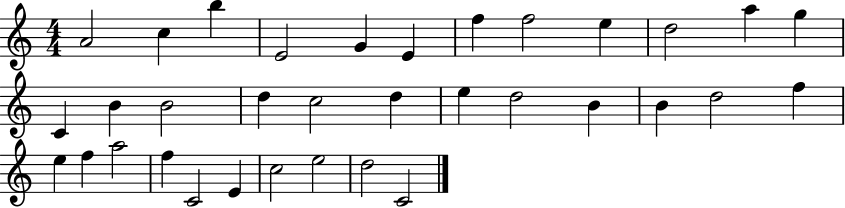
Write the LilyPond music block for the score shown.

{
  \clef treble
  \numericTimeSignature
  \time 4/4
  \key c \major
  a'2 c''4 b''4 | e'2 g'4 e'4 | f''4 f''2 e''4 | d''2 a''4 g''4 | \break c'4 b'4 b'2 | d''4 c''2 d''4 | e''4 d''2 b'4 | b'4 d''2 f''4 | \break e''4 f''4 a''2 | f''4 c'2 e'4 | c''2 e''2 | d''2 c'2 | \break \bar "|."
}